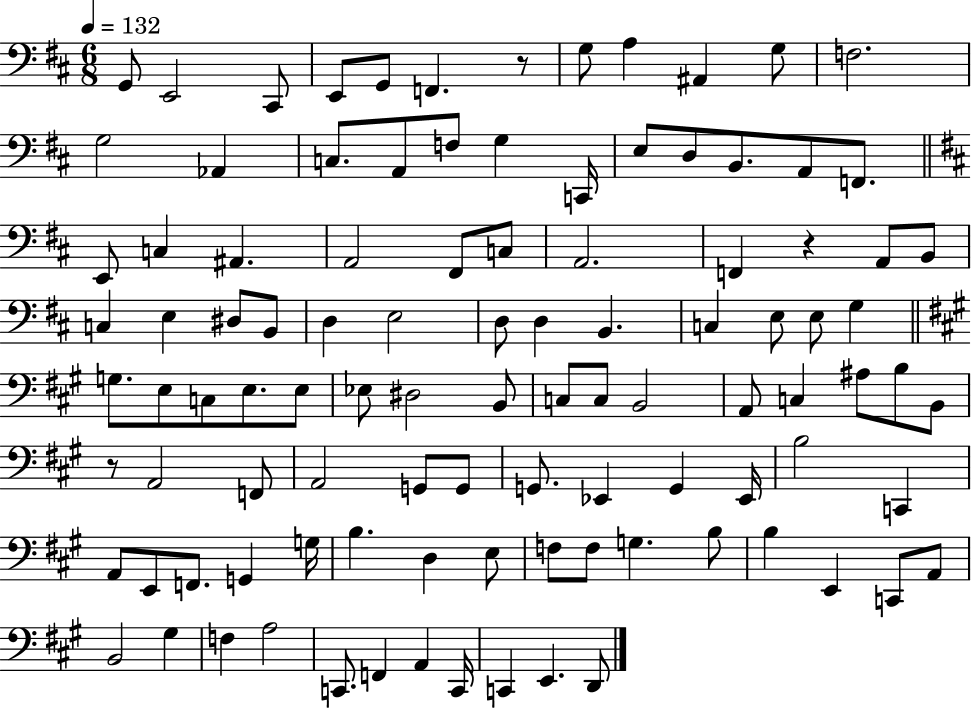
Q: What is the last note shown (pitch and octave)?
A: D2